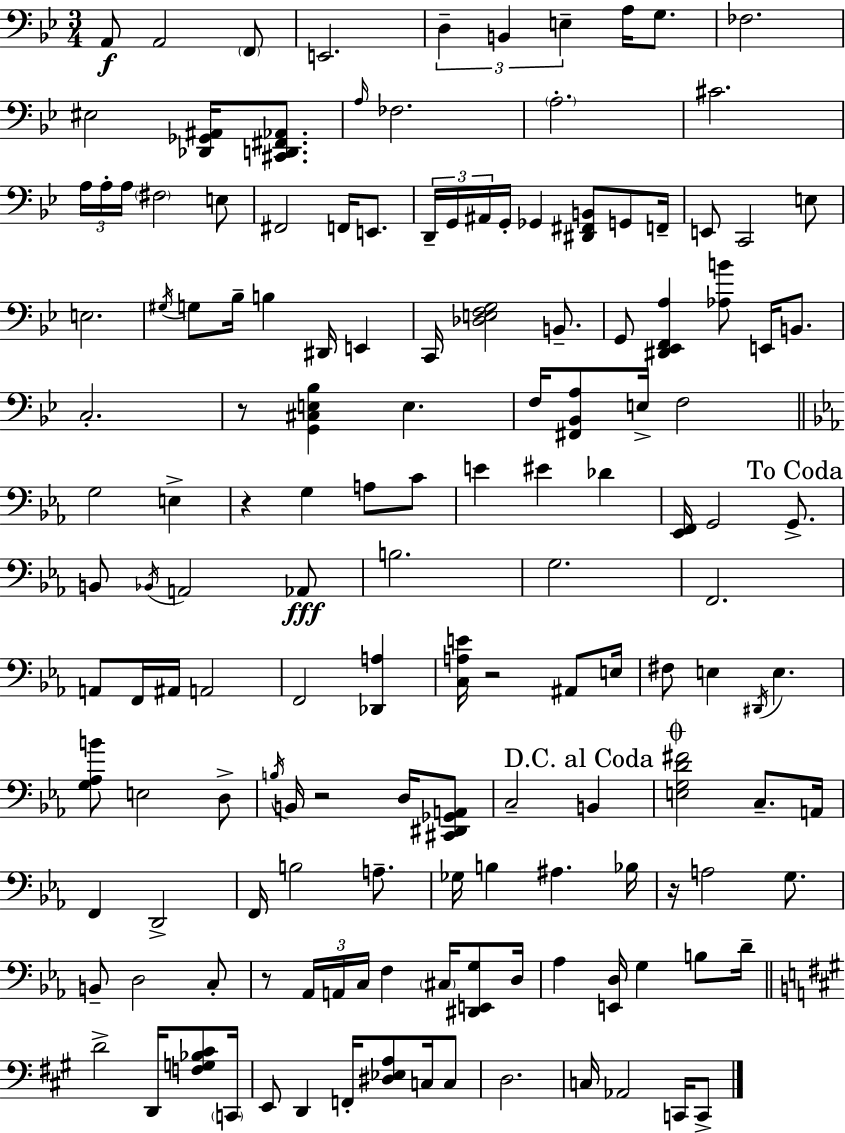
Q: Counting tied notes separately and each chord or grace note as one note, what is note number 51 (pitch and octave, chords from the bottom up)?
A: B2